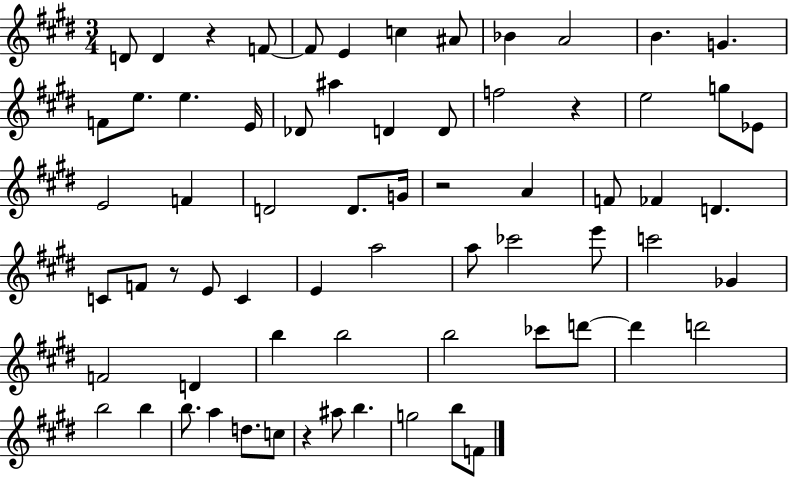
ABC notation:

X:1
T:
M:3/4
L:1/8
K:E
=D =D2 z2 =F- | =F E2 =c2 ^A | _B2 A4 | B3 =G3 |
=F e3/2 e3 E/2 | _D ^a2 =D2 =D | =f4 z2 | e4 =g _E |
E4 =F2 | =D4 =D3/2 =G/2 | z4 A2 | =F _F2 =D3 |
=C =F z E =C2 | E2 a4 | a _c'4 e' | =c'4 _G2 |
=F4 =D2 | b2 b4 | b4 _c' =d'- | =d'2 =d'4 |
b4 b2 | b3/2 a2 =d3/2 =c | z2 ^a b3 | =g4 b =F |]